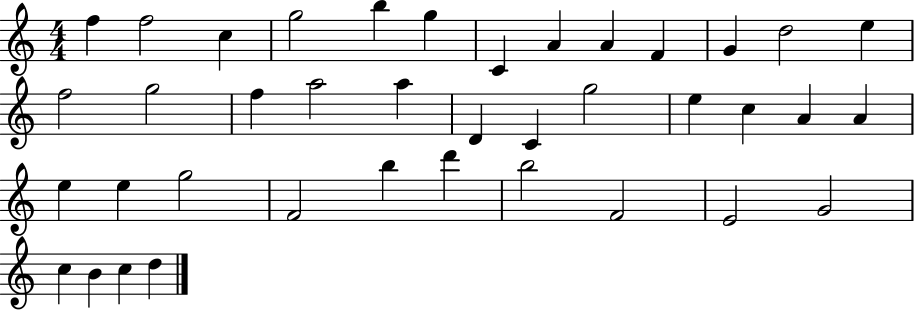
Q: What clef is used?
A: treble